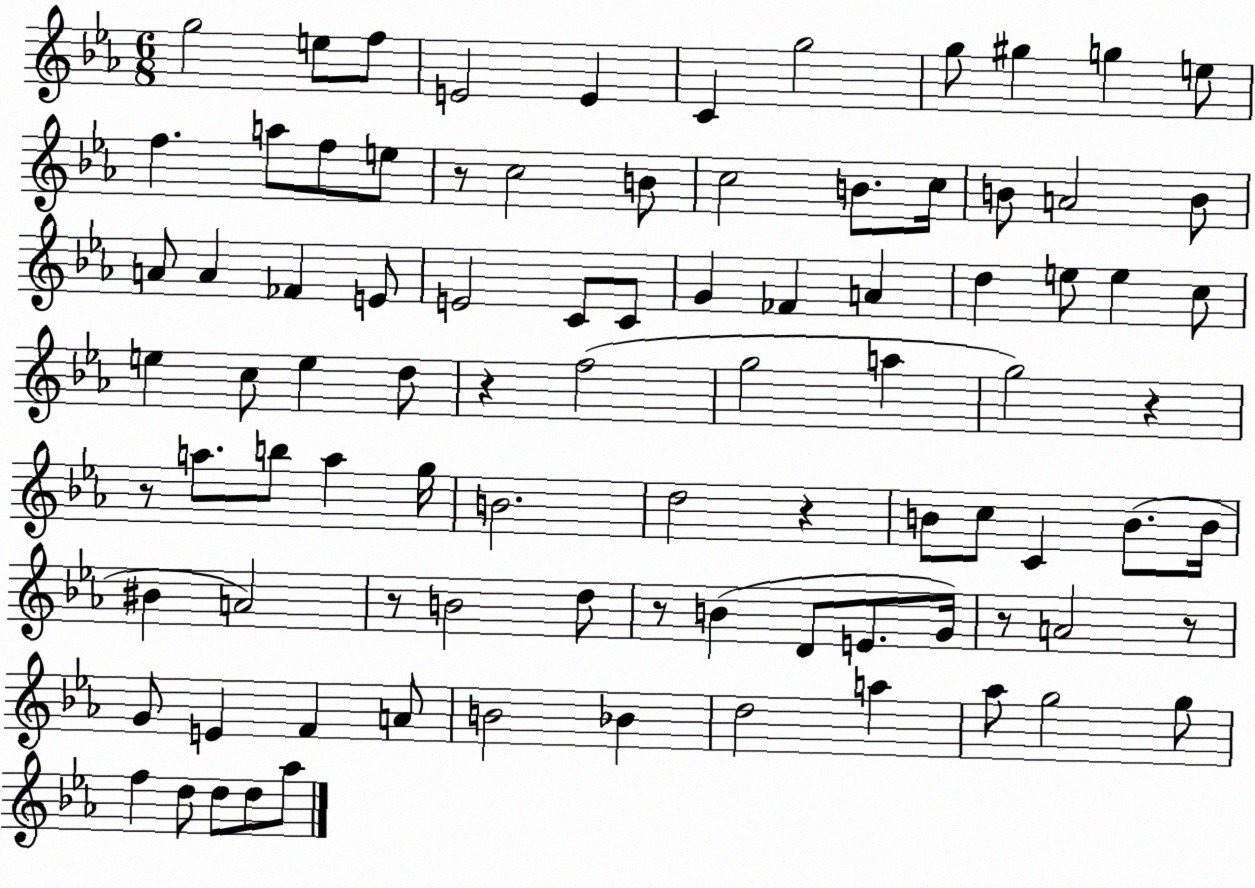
X:1
T:
M:6/8
L:1/8
K:Eb
g4 =e f | =E4 =E2 | C2 g4 | g ^g2 =g2 =e |
f3 =a f =e | z c4 =B | c4 =B3/2 c/2 | =B =A4 =B |
=A =A2 _F2 =E | =E4 C C | G2 _F2 =A2 | d2 =e =e2 c |
=e2 c =e2 d | z2 (f4 | g4 =a2 | g4) z2 |
z =a3/2 =b =a2 g/2 | =B6 | d4 z2 | =B c C2 (=B3/2 =B/2 |
^B2 =A4) | z =B4 d | z (=B2 D =E3/2 G/2) | z =A4 z |
G =E2 F2 =A | =B4 _B2 | d4 =a2 | a g4 g |
f2 d d d a |]